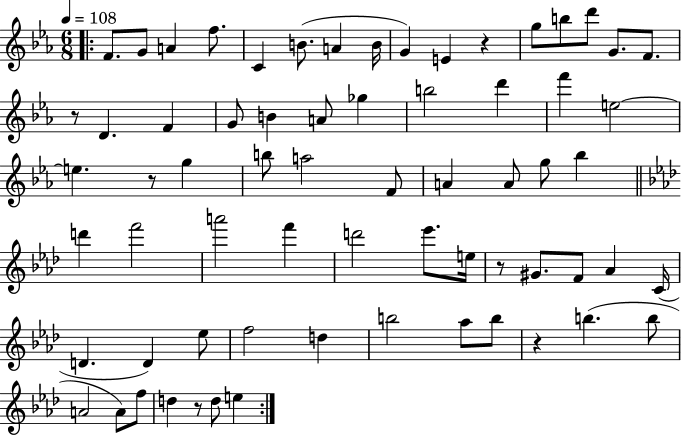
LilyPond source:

{
  \clef treble
  \numericTimeSignature
  \time 6/8
  \key ees \major
  \tempo 4 = 108
  \repeat volta 2 { \bar ".|:" f'8. g'8 a'4 f''8. | c'4 b'8.( a'4 b'16 | g'4) e'4 r4 | g''8 b''8 d'''8 g'8. f'8. | \break r8 d'4. f'4 | g'8 b'4 a'8 ges''4 | b''2 d'''4 | f'''4 e''2~ | \break e''4. r8 g''4 | b''8 a''2 f'8 | a'4 a'8 g''8 bes''4 | \bar "||" \break \key aes \major d'''4 f'''2 | a'''2 f'''4 | d'''2 ees'''8. e''16 | r8 gis'8. f'8 aes'4 c'16( | \break d'4. d'4) ees''8 | f''2 d''4 | b''2 aes''8 b''8 | r4 b''4.( b''8 | \break a'2 a'8) f''8 | d''4 r8 d''8 e''4 | }
}